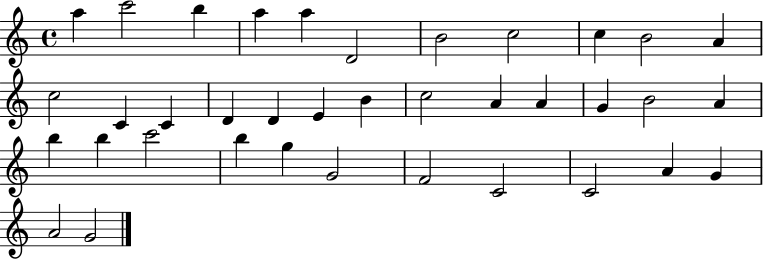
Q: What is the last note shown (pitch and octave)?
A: G4